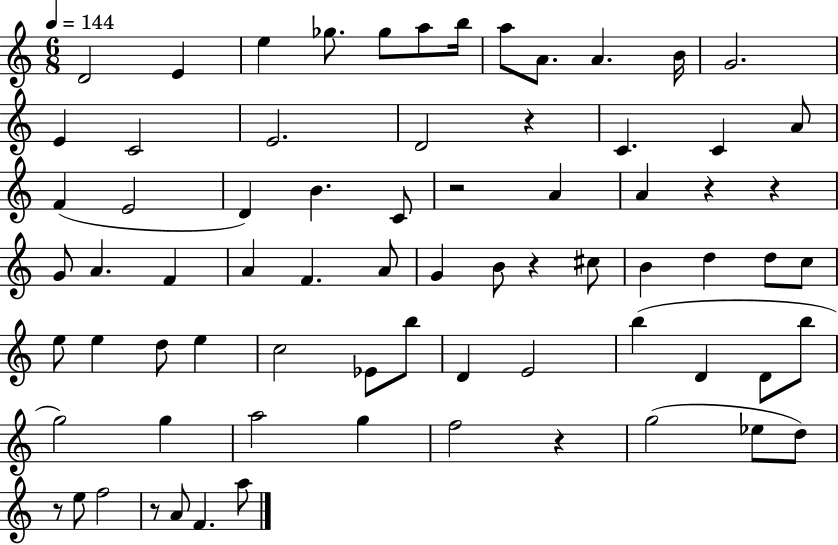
{
  \clef treble
  \numericTimeSignature
  \time 6/8
  \key c \major
  \tempo 4 = 144
  d'2 e'4 | e''4 ges''8. ges''8 a''8 b''16 | a''8 a'8. a'4. b'16 | g'2. | \break e'4 c'2 | e'2. | d'2 r4 | c'4. c'4 a'8 | \break f'4( e'2 | d'4) b'4. c'8 | r2 a'4 | a'4 r4 r4 | \break g'8 a'4. f'4 | a'4 f'4. a'8 | g'4 b'8 r4 cis''8 | b'4 d''4 d''8 c''8 | \break e''8 e''4 d''8 e''4 | c''2 ees'8 b''8 | d'4 e'2 | b''4( d'4 d'8 b''8 | \break g''2) g''4 | a''2 g''4 | f''2 r4 | g''2( ees''8 d''8) | \break r8 e''8 f''2 | r8 a'8 f'4. a''8 | \bar "|."
}